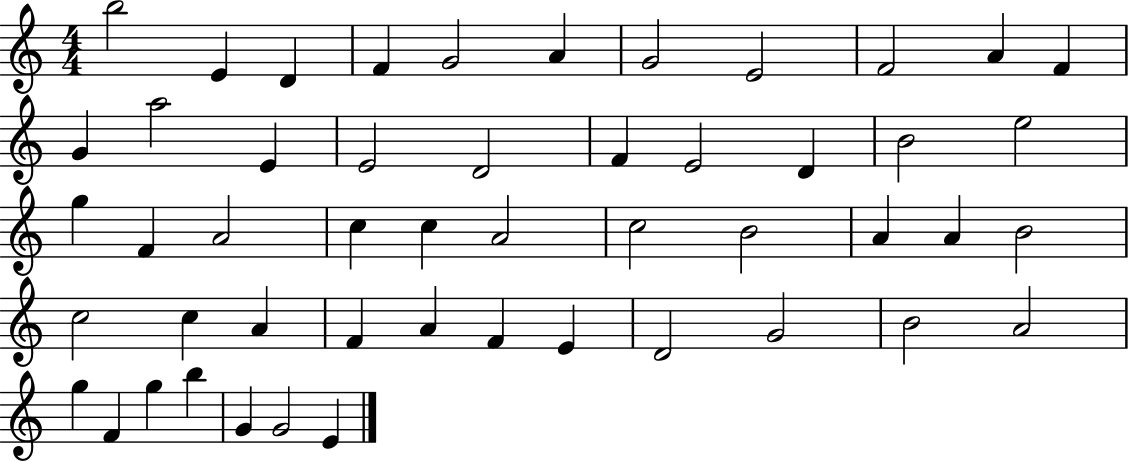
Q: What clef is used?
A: treble